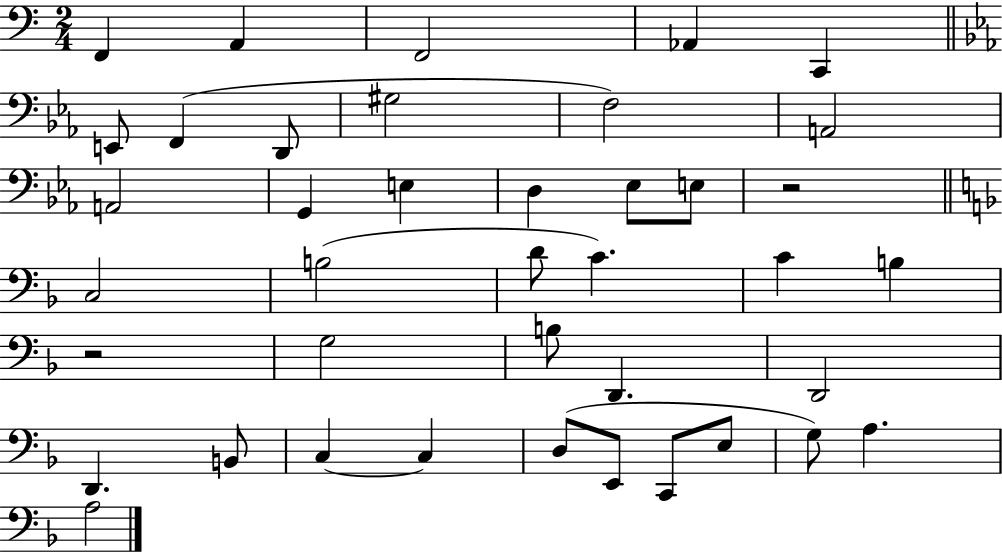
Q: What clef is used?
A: bass